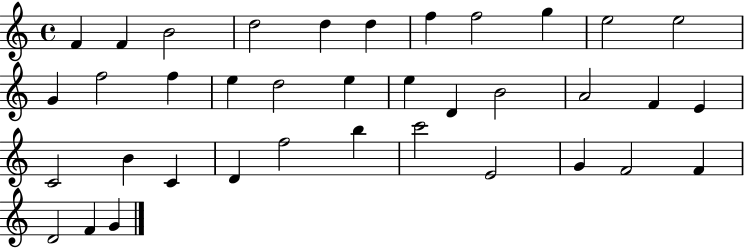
X:1
T:
M:C
L:1/8
K:C
F2 F2 B4 | d4 d2 d2 | f2 f4 g2 | e4 e4 |
G2 f4 f2 | e2 d4 e2 | e2 D2 B4 | A4 F2 E2 |
C4 B2 C2 | D2 f4 b2 | c'4 E4 | G2 F4 F2 |
D4 F2 G2 |]